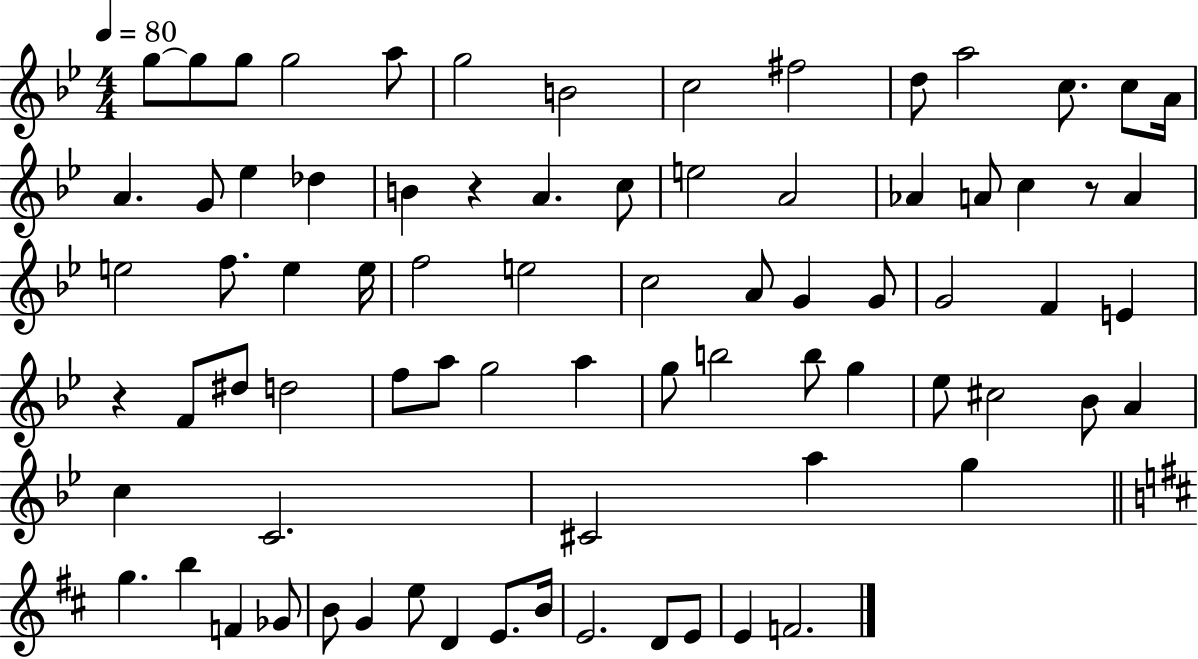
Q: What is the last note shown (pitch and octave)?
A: F4